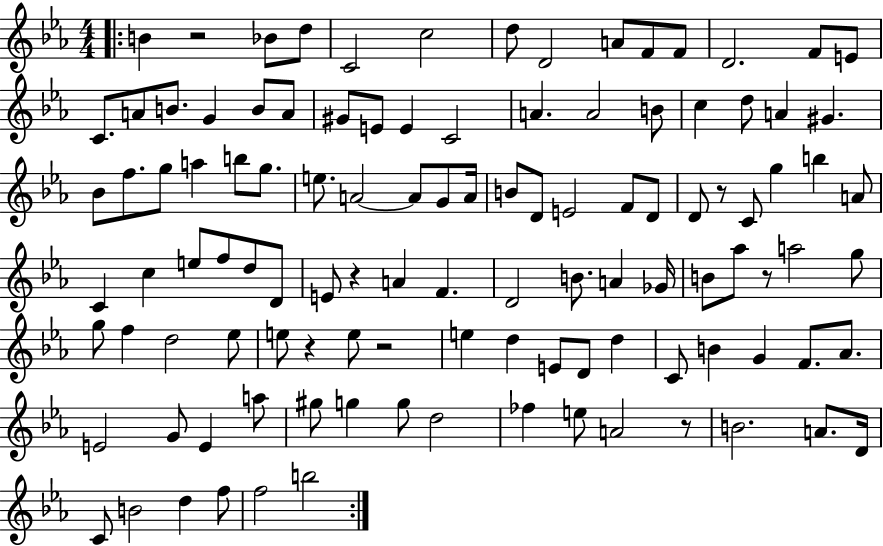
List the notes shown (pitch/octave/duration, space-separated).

B4/q R/h Bb4/e D5/e C4/h C5/h D5/e D4/h A4/e F4/e F4/e D4/h. F4/e E4/e C4/e. A4/e B4/e. G4/q B4/e A4/e G#4/e E4/e E4/q C4/h A4/q. A4/h B4/e C5/q D5/e A4/q G#4/q. Bb4/e F5/e. G5/e A5/q B5/e G5/e. E5/e. A4/h A4/e G4/e A4/s B4/e D4/e E4/h F4/e D4/e D4/e R/e C4/e G5/q B5/q A4/e C4/q C5/q E5/e F5/e D5/e D4/e E4/e R/q A4/q F4/q. D4/h B4/e. A4/q Gb4/s B4/e Ab5/e R/e A5/h G5/e G5/e F5/q D5/h Eb5/e E5/e R/q E5/e R/h E5/q D5/q E4/e D4/e D5/q C4/e B4/q G4/q F4/e. Ab4/e. E4/h G4/e E4/q A5/e G#5/e G5/q G5/e D5/h Fb5/q E5/e A4/h R/e B4/h. A4/e. D4/s C4/e B4/h D5/q F5/e F5/h B5/h